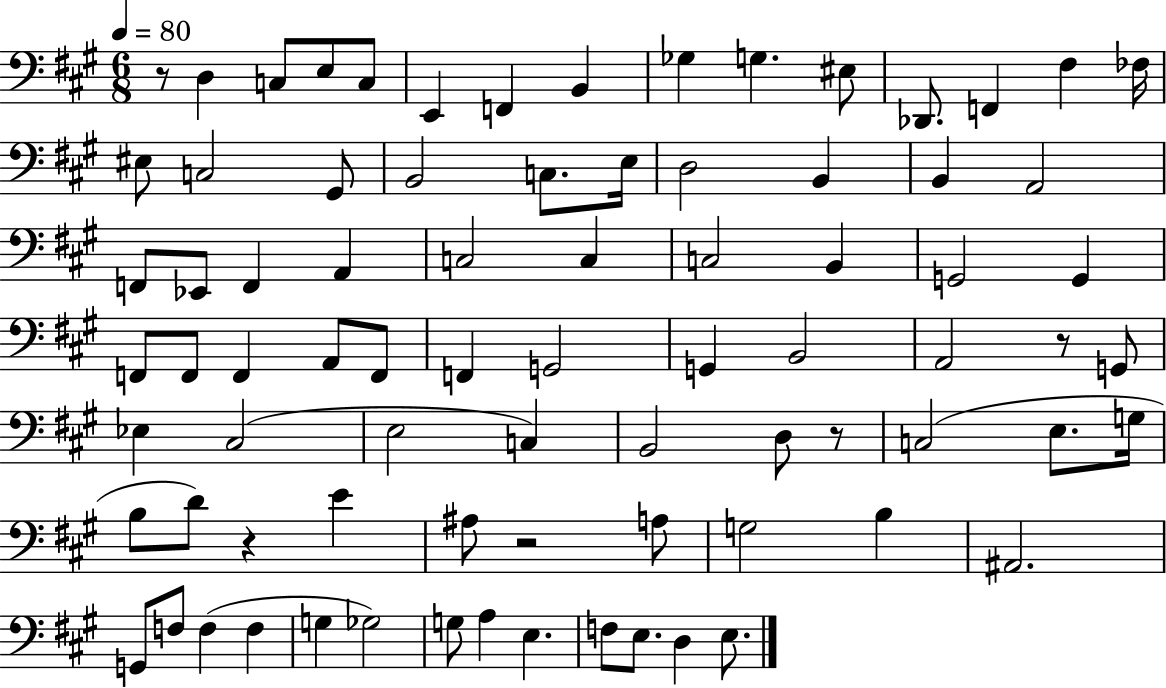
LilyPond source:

{
  \clef bass
  \numericTimeSignature
  \time 6/8
  \key a \major
  \tempo 4 = 80
  r8 d4 c8 e8 c8 | e,4 f,4 b,4 | ges4 g4. eis8 | des,8. f,4 fis4 fes16 | \break eis8 c2 gis,8 | b,2 c8. e16 | d2 b,4 | b,4 a,2 | \break f,8 ees,8 f,4 a,4 | c2 c4 | c2 b,4 | g,2 g,4 | \break f,8 f,8 f,4 a,8 f,8 | f,4 g,2 | g,4 b,2 | a,2 r8 g,8 | \break ees4 cis2( | e2 c4) | b,2 d8 r8 | c2( e8. g16 | \break b8 d'8) r4 e'4 | ais8 r2 a8 | g2 b4 | ais,2. | \break g,8 f8 f4( f4 | g4 ges2) | g8 a4 e4. | f8 e8. d4 e8. | \break \bar "|."
}